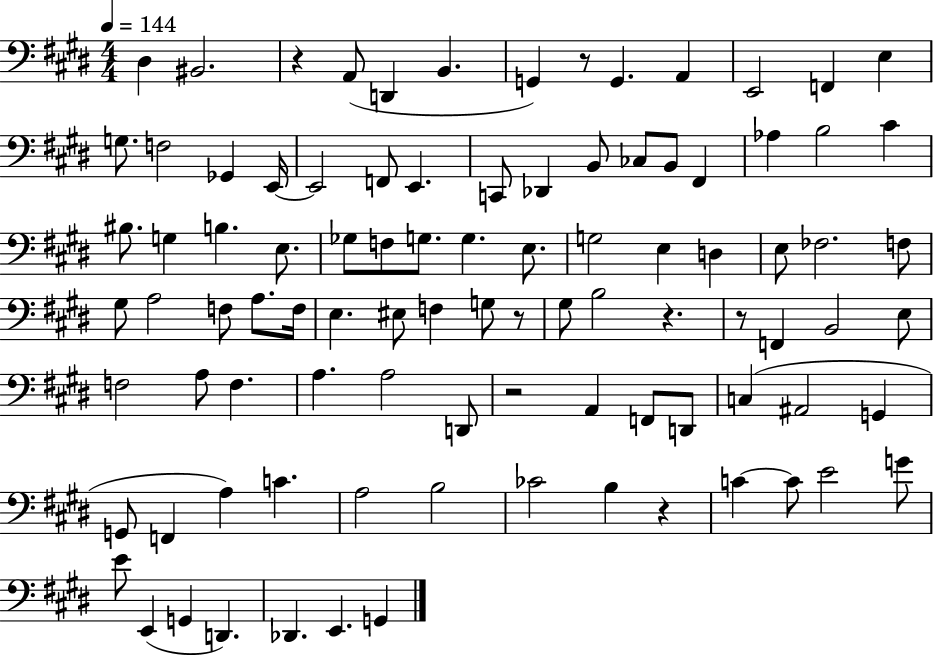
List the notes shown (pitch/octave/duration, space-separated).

D#3/q B#2/h. R/q A2/e D2/q B2/q. G2/q R/e G2/q. A2/q E2/h F2/q E3/q G3/e. F3/h Gb2/q E2/s E2/h F2/e E2/q. C2/e Db2/q B2/e Cb3/e B2/e F#2/q Ab3/q B3/h C#4/q B#3/e. G3/q B3/q. E3/e. Gb3/e F3/e G3/e. G3/q. E3/e. G3/h E3/q D3/q E3/e Fb3/h. F3/e G#3/e A3/h F3/e A3/e. F3/s E3/q. E#3/e F3/q G3/e R/e G#3/e B3/h R/q. R/e F2/q B2/h E3/e F3/h A3/e F3/q. A3/q. A3/h D2/e R/h A2/q F2/e D2/e C3/q A#2/h G2/q G2/e F2/q A3/q C4/q. A3/h B3/h Cb4/h B3/q R/q C4/q C4/e E4/h G4/e E4/e E2/q G2/q D2/q. Db2/q. E2/q. G2/q